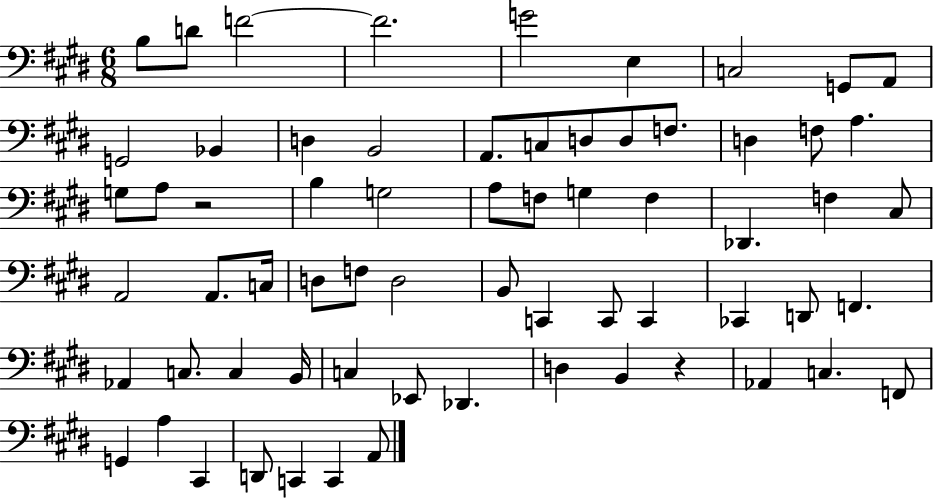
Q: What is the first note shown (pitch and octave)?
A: B3